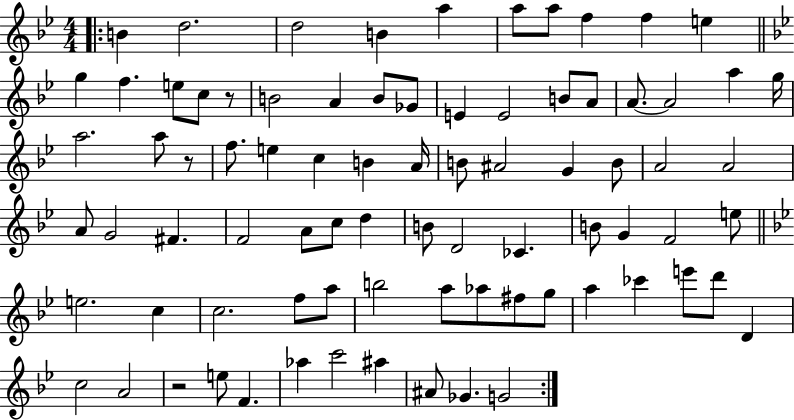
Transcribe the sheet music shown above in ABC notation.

X:1
T:
M:4/4
L:1/8
K:Bb
|: =B2 d6 | d4 =B2 a2 | a a f2 f2 =e2 ||
K:Bb
g2 f3 =e c z | =B4 A2 =B _G | =E2 =E4 =B A | A3/2- A4 a2 g/2 |
a6 a z | f3/2 =e2 c2 =B2 A/2 | =B ^A4 G2 =B | A4 A4 |
A G4 ^F3 | F4 A c d2 | =B D4 _C3 | =B G2 F4 =e ||
K:Bb
=e6 c2 | c6 f a | =b4 a _a ^f g | a2 _c'2 =e' d' D2 |
c4 A4 | z4 =e F3 | _a2 c'4 ^a2 | ^A _G3 =G4 :|